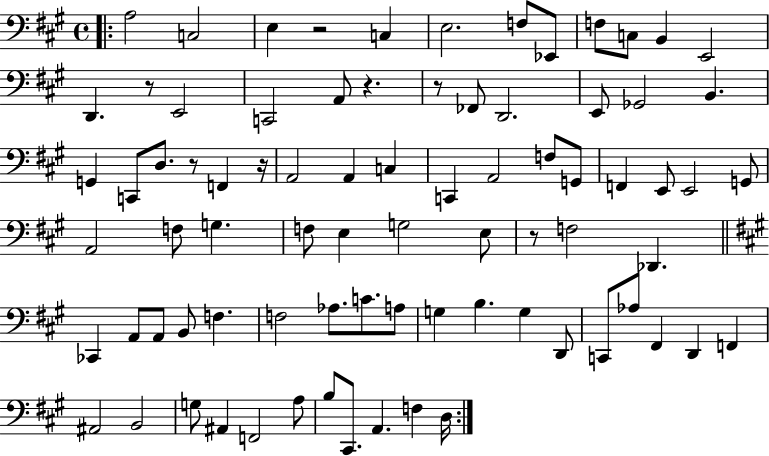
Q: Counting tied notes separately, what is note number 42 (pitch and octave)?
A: E3